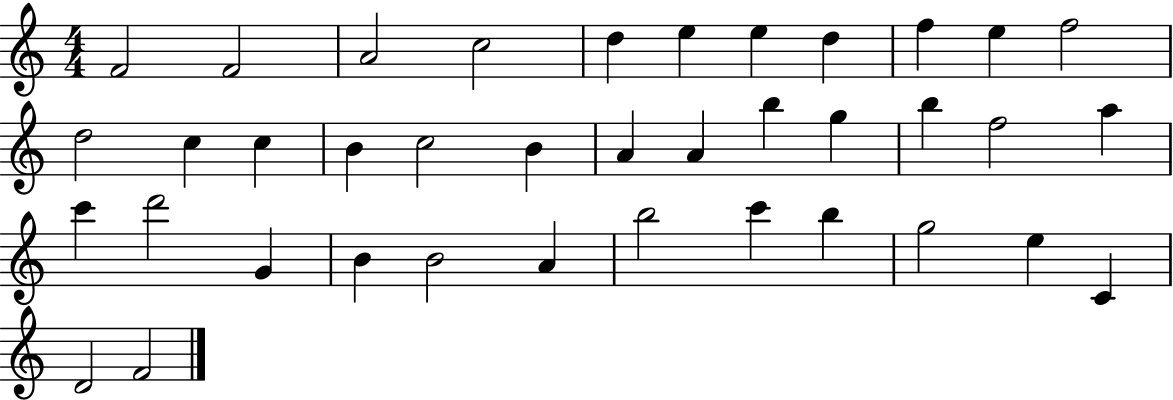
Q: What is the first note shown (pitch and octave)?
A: F4